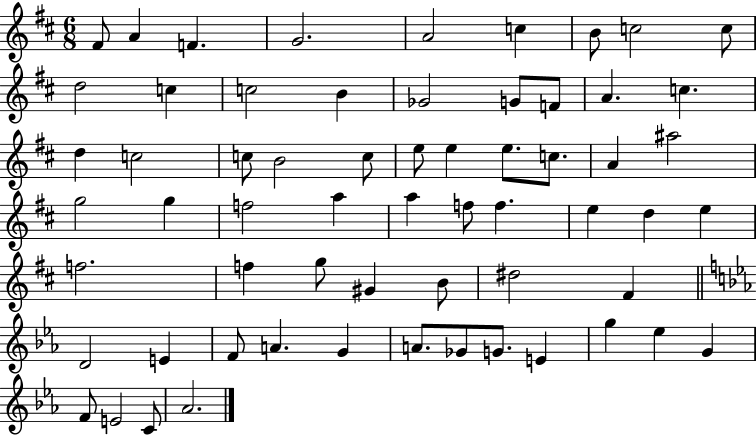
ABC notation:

X:1
T:
M:6/8
L:1/8
K:D
F A2 =F3 | G6 | A4 =c2 | B =c4 =c |
d4 =c2 | =c4 B2 | _G4 =G =F | A3 =c3 |
d2 =c4 | =c B4 =c | e e2 e3/2 =c3/2 | A2 ^a4 |
g4 g2 | =f4 a2 | a2 =f =f3 | e2 d2 e2 |
=f6 | =f2 g ^G2 B | ^d4 F2 ||
K:Eb
D4 =E2 | F =A3 G2 | =A3/2 _G =G3/2 =E2 | g2 e2 G2 |
F =E4 C | A6 |]